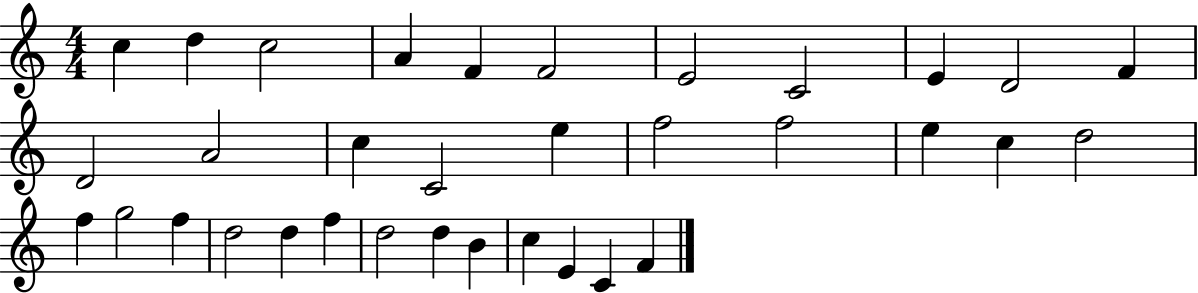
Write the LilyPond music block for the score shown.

{
  \clef treble
  \numericTimeSignature
  \time 4/4
  \key c \major
  c''4 d''4 c''2 | a'4 f'4 f'2 | e'2 c'2 | e'4 d'2 f'4 | \break d'2 a'2 | c''4 c'2 e''4 | f''2 f''2 | e''4 c''4 d''2 | \break f''4 g''2 f''4 | d''2 d''4 f''4 | d''2 d''4 b'4 | c''4 e'4 c'4 f'4 | \break \bar "|."
}